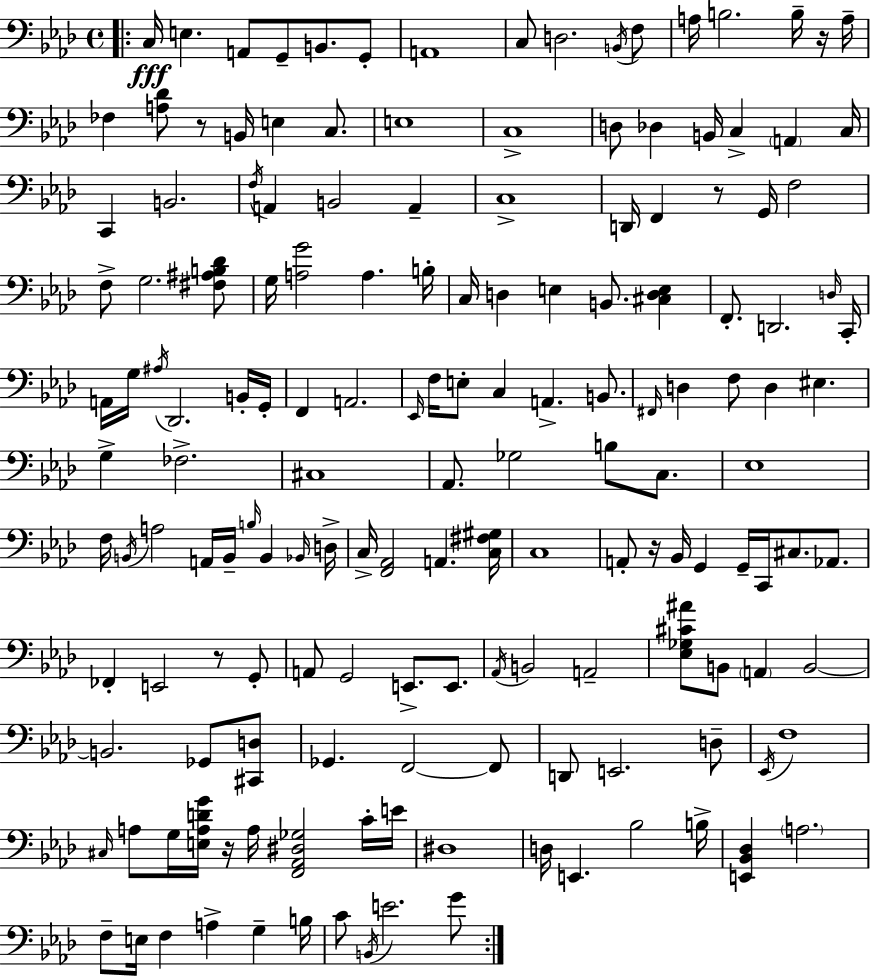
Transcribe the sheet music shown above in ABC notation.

X:1
T:
M:C
L:1/8
K:Fm clef=bass
|: !fff!C,/2 =E,3 =A,, !tenuto!G,, =B,,3/2 .G,, | =A,,8 | C, =D,6 {/=B,,/2} F, | =A,/2 =B,6 !tenuto!=B,/2 z/2 !tenuto!=A,/2 |
_F,2 [=A,D] z =B,,/2 =E,2 C,3/2 | =E,8 | !accent!C,8 | =D, _D,2 =B,,/2 !accent!C,2 =A,,2 C,/2 |
C,,2 =B,,6 | {/F,/2} =A,,2 =B,,4 !tenuto!=A,,2 | !accent!C,8 | =D,,/2 F,,2 z G,,/2 F,4 |
!accent!F, G,6 [^F,^A,=B,D] | G,/2 [=A,G]4 =A,3 .=B,/2 | C,/2 =D,2 =E,2 =B,,3/2 [^C,=D,=E,]2 | .F,,3/2 =D,,6 {=D,/2} .C,,/2 |
=A,,/2 G,/2 {/^A,/2} D,,6 .=B,,/2 .G,,/2 | F,,2 =A,,6 | {E,,/2} F,/2 .=E, C,2 !accent!=A,,3 =B,,3/2 | {^F,,/2} =D,2 =F, =D,2 ^E,3 |
!accent!G,2 !accent!_F,6 | ^C,8 | A,,3/2 _G,4 =B, C,3/2 | E,8 |
F,/2 {/=B,,/2} =A,4 =A,,/2 !tenuto!=B,,/2 {=B,/2} =B,,2 {_B,,/2} !accent!=D,/2 | !accent!C,/2 [F,,A,,]4 =A,,3 [C,^F,^G,]/2 | C,8 | .=A,, z/2 B,,/2 G,,2 !tenuto!G,,/2 C,,/2 ^C,3/2 _A,,3/2 |
._F,,2 =E,,4 z .G,, | =A,, G,,4 !accent!=E,,3/2 =E,,3/2 | {/A,,/2} =B,,4 !tenuto!=A,,4 | [E,_G,^C^A] =B,, =A,,2 =B,,4- |
=B,,6 _G,, [^C,,=D,] | _G,,3 F,,4- F,, | =D,, =E,,6 !tenuto!=D, | {/E,,/2} F,8 |
{^C,/2} =A, G,/2 [=E,=A,=DG]/2 z/2 =A,/2 [F,,_A,,^D,_G,]4 .=C/2 =E/2 | ^D,8 | =D,/2 =E,,3 B,4 !accent!=B,/2 | [=E,,B,,D,]2 =A,6 |
!tenuto!F, =E,/2 F,2 !accent!=A,2 !tenuto!G,2 =B,/2 | C {/=B,,/2} =E6 G :|